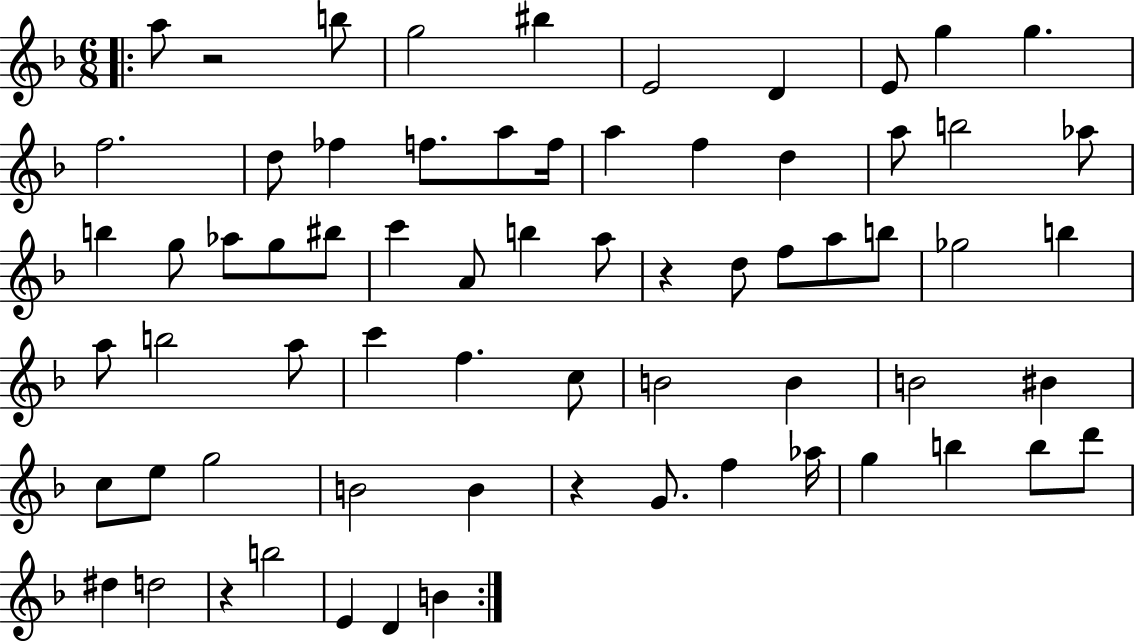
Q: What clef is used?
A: treble